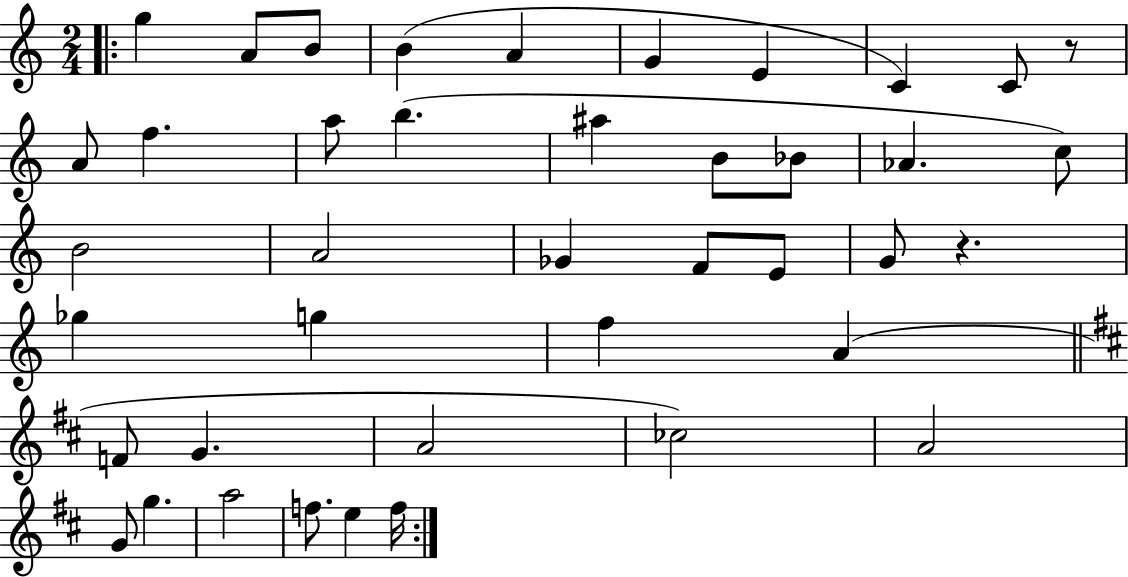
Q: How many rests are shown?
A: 2